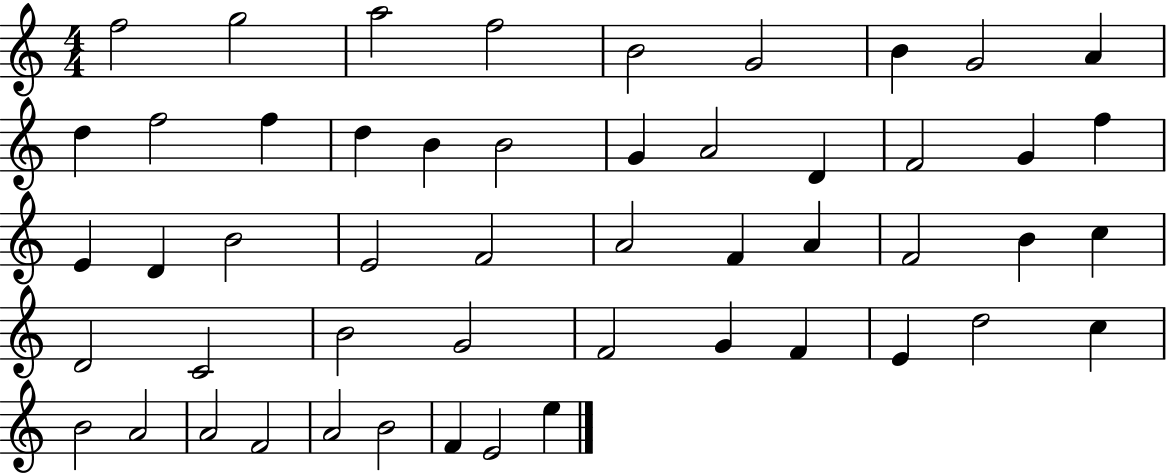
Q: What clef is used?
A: treble